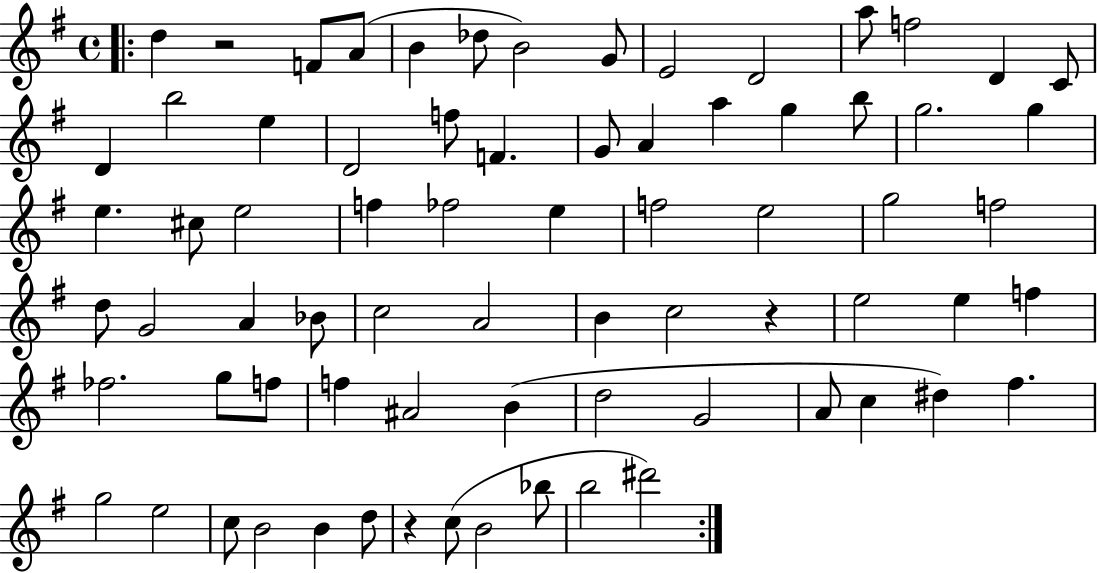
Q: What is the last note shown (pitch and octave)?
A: D#6